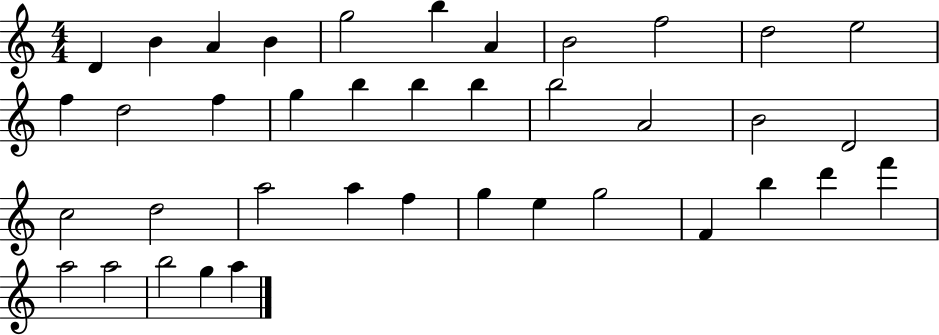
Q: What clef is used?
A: treble